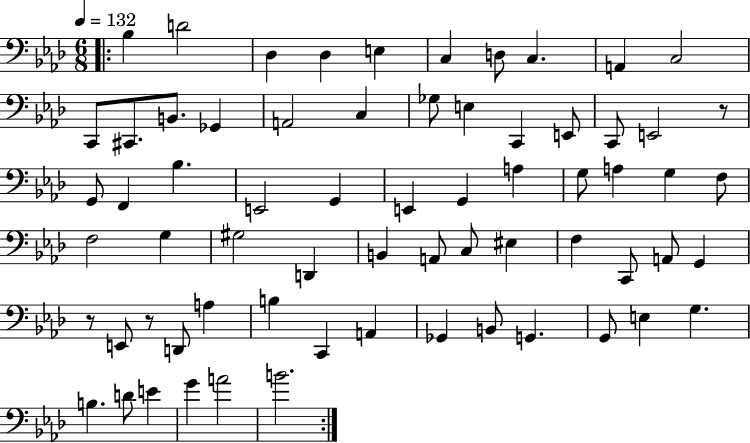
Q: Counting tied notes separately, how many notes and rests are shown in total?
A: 67